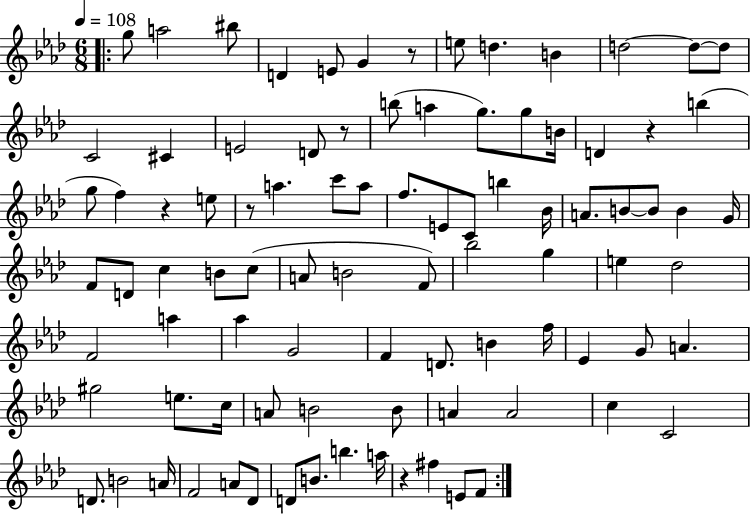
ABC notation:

X:1
T:
M:6/8
L:1/8
Q:1/4=108
K:Ab
|: g =a4 ^b | =D2 =E G2 z | =e =d3 =B2 | =d4- =d- =d |
C4 ^C2 | =E4 =D z | (=b =a2 g3/2) g =B/2 | =D2 z2 (=b2 |
g f2) z2 =e | z =a3 c' =a | f3/2 =E C =b2 _B/2 | =A3/2 =B- =B =B2 G/2 |
F =D c2 =B (c | =A =B4 F) | b4 g2 | =e2 d4 |
F4 =a2 | a2 G4 | F2 =D3/2 =B2 f/2 | E2 G =A3 |
^g4 =e3/2 c/2 | =A =B4 =B | =A2 =A4 | c2 C4 |
=D3/2 =B4 =A/2 | F4 =A D | =D =B3/2 =b3 =a/2 | z2 ^f2 =E =F :|